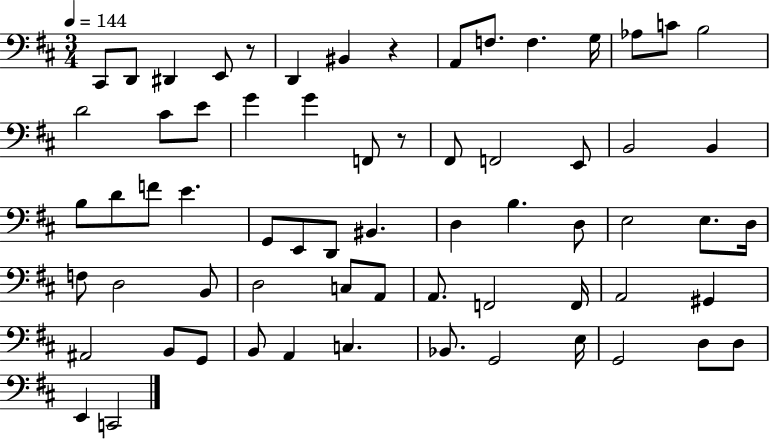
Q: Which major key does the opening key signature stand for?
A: D major